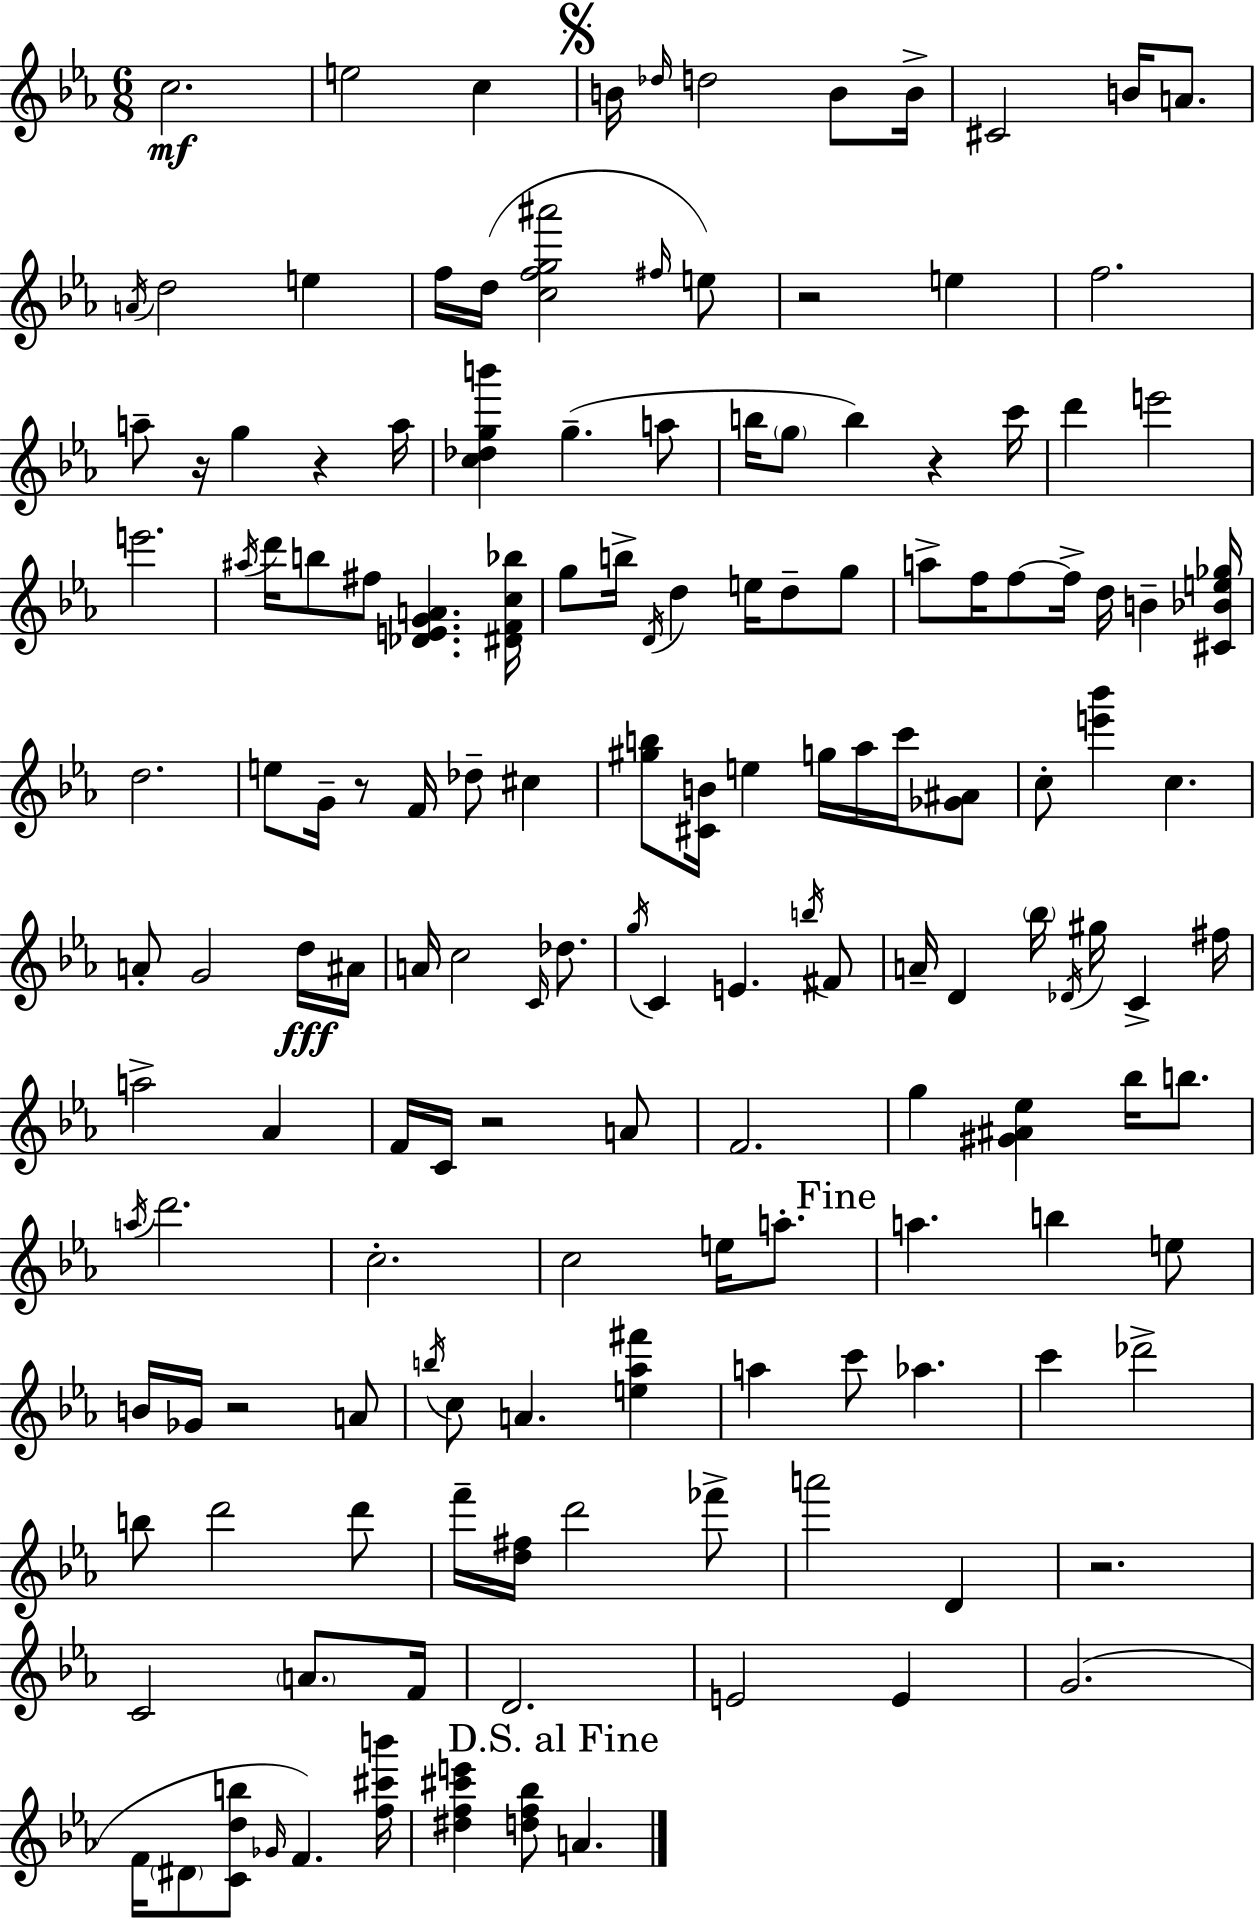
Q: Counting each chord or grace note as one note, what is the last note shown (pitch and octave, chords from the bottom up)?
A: A4